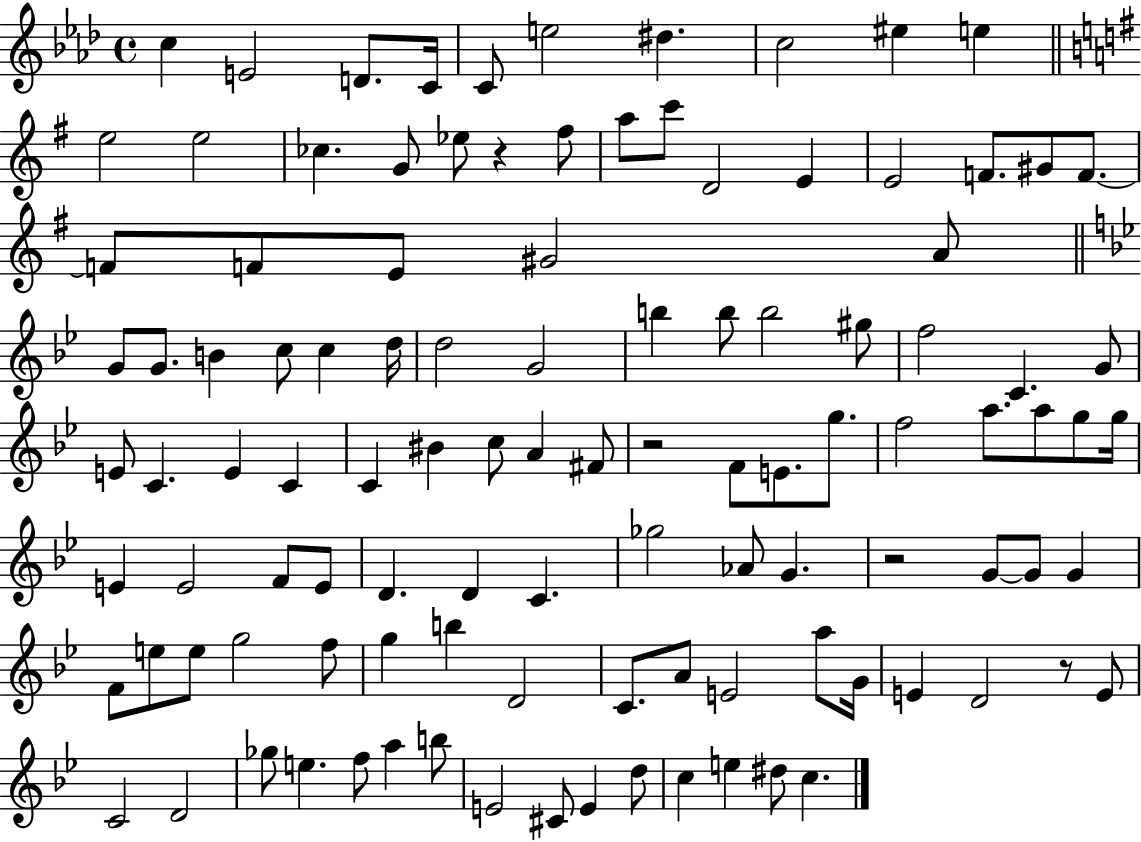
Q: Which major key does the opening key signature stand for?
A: Ab major